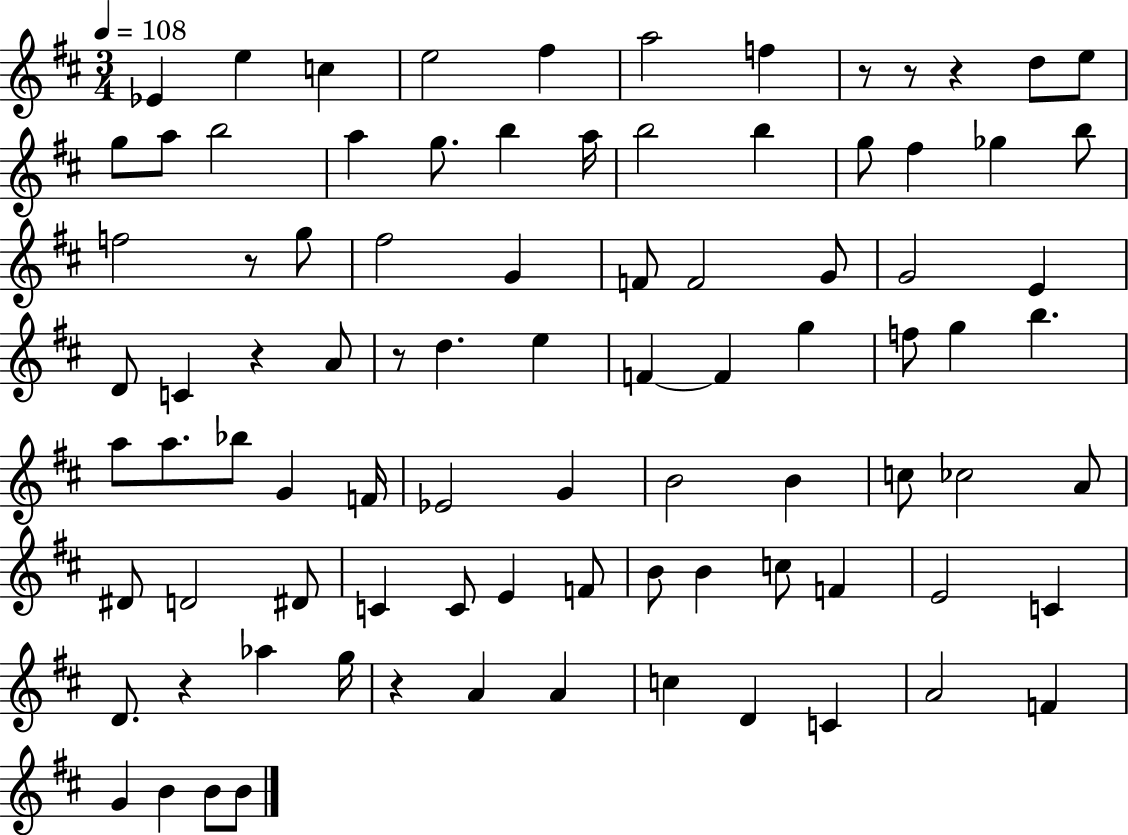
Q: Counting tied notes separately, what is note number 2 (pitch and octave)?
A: E5